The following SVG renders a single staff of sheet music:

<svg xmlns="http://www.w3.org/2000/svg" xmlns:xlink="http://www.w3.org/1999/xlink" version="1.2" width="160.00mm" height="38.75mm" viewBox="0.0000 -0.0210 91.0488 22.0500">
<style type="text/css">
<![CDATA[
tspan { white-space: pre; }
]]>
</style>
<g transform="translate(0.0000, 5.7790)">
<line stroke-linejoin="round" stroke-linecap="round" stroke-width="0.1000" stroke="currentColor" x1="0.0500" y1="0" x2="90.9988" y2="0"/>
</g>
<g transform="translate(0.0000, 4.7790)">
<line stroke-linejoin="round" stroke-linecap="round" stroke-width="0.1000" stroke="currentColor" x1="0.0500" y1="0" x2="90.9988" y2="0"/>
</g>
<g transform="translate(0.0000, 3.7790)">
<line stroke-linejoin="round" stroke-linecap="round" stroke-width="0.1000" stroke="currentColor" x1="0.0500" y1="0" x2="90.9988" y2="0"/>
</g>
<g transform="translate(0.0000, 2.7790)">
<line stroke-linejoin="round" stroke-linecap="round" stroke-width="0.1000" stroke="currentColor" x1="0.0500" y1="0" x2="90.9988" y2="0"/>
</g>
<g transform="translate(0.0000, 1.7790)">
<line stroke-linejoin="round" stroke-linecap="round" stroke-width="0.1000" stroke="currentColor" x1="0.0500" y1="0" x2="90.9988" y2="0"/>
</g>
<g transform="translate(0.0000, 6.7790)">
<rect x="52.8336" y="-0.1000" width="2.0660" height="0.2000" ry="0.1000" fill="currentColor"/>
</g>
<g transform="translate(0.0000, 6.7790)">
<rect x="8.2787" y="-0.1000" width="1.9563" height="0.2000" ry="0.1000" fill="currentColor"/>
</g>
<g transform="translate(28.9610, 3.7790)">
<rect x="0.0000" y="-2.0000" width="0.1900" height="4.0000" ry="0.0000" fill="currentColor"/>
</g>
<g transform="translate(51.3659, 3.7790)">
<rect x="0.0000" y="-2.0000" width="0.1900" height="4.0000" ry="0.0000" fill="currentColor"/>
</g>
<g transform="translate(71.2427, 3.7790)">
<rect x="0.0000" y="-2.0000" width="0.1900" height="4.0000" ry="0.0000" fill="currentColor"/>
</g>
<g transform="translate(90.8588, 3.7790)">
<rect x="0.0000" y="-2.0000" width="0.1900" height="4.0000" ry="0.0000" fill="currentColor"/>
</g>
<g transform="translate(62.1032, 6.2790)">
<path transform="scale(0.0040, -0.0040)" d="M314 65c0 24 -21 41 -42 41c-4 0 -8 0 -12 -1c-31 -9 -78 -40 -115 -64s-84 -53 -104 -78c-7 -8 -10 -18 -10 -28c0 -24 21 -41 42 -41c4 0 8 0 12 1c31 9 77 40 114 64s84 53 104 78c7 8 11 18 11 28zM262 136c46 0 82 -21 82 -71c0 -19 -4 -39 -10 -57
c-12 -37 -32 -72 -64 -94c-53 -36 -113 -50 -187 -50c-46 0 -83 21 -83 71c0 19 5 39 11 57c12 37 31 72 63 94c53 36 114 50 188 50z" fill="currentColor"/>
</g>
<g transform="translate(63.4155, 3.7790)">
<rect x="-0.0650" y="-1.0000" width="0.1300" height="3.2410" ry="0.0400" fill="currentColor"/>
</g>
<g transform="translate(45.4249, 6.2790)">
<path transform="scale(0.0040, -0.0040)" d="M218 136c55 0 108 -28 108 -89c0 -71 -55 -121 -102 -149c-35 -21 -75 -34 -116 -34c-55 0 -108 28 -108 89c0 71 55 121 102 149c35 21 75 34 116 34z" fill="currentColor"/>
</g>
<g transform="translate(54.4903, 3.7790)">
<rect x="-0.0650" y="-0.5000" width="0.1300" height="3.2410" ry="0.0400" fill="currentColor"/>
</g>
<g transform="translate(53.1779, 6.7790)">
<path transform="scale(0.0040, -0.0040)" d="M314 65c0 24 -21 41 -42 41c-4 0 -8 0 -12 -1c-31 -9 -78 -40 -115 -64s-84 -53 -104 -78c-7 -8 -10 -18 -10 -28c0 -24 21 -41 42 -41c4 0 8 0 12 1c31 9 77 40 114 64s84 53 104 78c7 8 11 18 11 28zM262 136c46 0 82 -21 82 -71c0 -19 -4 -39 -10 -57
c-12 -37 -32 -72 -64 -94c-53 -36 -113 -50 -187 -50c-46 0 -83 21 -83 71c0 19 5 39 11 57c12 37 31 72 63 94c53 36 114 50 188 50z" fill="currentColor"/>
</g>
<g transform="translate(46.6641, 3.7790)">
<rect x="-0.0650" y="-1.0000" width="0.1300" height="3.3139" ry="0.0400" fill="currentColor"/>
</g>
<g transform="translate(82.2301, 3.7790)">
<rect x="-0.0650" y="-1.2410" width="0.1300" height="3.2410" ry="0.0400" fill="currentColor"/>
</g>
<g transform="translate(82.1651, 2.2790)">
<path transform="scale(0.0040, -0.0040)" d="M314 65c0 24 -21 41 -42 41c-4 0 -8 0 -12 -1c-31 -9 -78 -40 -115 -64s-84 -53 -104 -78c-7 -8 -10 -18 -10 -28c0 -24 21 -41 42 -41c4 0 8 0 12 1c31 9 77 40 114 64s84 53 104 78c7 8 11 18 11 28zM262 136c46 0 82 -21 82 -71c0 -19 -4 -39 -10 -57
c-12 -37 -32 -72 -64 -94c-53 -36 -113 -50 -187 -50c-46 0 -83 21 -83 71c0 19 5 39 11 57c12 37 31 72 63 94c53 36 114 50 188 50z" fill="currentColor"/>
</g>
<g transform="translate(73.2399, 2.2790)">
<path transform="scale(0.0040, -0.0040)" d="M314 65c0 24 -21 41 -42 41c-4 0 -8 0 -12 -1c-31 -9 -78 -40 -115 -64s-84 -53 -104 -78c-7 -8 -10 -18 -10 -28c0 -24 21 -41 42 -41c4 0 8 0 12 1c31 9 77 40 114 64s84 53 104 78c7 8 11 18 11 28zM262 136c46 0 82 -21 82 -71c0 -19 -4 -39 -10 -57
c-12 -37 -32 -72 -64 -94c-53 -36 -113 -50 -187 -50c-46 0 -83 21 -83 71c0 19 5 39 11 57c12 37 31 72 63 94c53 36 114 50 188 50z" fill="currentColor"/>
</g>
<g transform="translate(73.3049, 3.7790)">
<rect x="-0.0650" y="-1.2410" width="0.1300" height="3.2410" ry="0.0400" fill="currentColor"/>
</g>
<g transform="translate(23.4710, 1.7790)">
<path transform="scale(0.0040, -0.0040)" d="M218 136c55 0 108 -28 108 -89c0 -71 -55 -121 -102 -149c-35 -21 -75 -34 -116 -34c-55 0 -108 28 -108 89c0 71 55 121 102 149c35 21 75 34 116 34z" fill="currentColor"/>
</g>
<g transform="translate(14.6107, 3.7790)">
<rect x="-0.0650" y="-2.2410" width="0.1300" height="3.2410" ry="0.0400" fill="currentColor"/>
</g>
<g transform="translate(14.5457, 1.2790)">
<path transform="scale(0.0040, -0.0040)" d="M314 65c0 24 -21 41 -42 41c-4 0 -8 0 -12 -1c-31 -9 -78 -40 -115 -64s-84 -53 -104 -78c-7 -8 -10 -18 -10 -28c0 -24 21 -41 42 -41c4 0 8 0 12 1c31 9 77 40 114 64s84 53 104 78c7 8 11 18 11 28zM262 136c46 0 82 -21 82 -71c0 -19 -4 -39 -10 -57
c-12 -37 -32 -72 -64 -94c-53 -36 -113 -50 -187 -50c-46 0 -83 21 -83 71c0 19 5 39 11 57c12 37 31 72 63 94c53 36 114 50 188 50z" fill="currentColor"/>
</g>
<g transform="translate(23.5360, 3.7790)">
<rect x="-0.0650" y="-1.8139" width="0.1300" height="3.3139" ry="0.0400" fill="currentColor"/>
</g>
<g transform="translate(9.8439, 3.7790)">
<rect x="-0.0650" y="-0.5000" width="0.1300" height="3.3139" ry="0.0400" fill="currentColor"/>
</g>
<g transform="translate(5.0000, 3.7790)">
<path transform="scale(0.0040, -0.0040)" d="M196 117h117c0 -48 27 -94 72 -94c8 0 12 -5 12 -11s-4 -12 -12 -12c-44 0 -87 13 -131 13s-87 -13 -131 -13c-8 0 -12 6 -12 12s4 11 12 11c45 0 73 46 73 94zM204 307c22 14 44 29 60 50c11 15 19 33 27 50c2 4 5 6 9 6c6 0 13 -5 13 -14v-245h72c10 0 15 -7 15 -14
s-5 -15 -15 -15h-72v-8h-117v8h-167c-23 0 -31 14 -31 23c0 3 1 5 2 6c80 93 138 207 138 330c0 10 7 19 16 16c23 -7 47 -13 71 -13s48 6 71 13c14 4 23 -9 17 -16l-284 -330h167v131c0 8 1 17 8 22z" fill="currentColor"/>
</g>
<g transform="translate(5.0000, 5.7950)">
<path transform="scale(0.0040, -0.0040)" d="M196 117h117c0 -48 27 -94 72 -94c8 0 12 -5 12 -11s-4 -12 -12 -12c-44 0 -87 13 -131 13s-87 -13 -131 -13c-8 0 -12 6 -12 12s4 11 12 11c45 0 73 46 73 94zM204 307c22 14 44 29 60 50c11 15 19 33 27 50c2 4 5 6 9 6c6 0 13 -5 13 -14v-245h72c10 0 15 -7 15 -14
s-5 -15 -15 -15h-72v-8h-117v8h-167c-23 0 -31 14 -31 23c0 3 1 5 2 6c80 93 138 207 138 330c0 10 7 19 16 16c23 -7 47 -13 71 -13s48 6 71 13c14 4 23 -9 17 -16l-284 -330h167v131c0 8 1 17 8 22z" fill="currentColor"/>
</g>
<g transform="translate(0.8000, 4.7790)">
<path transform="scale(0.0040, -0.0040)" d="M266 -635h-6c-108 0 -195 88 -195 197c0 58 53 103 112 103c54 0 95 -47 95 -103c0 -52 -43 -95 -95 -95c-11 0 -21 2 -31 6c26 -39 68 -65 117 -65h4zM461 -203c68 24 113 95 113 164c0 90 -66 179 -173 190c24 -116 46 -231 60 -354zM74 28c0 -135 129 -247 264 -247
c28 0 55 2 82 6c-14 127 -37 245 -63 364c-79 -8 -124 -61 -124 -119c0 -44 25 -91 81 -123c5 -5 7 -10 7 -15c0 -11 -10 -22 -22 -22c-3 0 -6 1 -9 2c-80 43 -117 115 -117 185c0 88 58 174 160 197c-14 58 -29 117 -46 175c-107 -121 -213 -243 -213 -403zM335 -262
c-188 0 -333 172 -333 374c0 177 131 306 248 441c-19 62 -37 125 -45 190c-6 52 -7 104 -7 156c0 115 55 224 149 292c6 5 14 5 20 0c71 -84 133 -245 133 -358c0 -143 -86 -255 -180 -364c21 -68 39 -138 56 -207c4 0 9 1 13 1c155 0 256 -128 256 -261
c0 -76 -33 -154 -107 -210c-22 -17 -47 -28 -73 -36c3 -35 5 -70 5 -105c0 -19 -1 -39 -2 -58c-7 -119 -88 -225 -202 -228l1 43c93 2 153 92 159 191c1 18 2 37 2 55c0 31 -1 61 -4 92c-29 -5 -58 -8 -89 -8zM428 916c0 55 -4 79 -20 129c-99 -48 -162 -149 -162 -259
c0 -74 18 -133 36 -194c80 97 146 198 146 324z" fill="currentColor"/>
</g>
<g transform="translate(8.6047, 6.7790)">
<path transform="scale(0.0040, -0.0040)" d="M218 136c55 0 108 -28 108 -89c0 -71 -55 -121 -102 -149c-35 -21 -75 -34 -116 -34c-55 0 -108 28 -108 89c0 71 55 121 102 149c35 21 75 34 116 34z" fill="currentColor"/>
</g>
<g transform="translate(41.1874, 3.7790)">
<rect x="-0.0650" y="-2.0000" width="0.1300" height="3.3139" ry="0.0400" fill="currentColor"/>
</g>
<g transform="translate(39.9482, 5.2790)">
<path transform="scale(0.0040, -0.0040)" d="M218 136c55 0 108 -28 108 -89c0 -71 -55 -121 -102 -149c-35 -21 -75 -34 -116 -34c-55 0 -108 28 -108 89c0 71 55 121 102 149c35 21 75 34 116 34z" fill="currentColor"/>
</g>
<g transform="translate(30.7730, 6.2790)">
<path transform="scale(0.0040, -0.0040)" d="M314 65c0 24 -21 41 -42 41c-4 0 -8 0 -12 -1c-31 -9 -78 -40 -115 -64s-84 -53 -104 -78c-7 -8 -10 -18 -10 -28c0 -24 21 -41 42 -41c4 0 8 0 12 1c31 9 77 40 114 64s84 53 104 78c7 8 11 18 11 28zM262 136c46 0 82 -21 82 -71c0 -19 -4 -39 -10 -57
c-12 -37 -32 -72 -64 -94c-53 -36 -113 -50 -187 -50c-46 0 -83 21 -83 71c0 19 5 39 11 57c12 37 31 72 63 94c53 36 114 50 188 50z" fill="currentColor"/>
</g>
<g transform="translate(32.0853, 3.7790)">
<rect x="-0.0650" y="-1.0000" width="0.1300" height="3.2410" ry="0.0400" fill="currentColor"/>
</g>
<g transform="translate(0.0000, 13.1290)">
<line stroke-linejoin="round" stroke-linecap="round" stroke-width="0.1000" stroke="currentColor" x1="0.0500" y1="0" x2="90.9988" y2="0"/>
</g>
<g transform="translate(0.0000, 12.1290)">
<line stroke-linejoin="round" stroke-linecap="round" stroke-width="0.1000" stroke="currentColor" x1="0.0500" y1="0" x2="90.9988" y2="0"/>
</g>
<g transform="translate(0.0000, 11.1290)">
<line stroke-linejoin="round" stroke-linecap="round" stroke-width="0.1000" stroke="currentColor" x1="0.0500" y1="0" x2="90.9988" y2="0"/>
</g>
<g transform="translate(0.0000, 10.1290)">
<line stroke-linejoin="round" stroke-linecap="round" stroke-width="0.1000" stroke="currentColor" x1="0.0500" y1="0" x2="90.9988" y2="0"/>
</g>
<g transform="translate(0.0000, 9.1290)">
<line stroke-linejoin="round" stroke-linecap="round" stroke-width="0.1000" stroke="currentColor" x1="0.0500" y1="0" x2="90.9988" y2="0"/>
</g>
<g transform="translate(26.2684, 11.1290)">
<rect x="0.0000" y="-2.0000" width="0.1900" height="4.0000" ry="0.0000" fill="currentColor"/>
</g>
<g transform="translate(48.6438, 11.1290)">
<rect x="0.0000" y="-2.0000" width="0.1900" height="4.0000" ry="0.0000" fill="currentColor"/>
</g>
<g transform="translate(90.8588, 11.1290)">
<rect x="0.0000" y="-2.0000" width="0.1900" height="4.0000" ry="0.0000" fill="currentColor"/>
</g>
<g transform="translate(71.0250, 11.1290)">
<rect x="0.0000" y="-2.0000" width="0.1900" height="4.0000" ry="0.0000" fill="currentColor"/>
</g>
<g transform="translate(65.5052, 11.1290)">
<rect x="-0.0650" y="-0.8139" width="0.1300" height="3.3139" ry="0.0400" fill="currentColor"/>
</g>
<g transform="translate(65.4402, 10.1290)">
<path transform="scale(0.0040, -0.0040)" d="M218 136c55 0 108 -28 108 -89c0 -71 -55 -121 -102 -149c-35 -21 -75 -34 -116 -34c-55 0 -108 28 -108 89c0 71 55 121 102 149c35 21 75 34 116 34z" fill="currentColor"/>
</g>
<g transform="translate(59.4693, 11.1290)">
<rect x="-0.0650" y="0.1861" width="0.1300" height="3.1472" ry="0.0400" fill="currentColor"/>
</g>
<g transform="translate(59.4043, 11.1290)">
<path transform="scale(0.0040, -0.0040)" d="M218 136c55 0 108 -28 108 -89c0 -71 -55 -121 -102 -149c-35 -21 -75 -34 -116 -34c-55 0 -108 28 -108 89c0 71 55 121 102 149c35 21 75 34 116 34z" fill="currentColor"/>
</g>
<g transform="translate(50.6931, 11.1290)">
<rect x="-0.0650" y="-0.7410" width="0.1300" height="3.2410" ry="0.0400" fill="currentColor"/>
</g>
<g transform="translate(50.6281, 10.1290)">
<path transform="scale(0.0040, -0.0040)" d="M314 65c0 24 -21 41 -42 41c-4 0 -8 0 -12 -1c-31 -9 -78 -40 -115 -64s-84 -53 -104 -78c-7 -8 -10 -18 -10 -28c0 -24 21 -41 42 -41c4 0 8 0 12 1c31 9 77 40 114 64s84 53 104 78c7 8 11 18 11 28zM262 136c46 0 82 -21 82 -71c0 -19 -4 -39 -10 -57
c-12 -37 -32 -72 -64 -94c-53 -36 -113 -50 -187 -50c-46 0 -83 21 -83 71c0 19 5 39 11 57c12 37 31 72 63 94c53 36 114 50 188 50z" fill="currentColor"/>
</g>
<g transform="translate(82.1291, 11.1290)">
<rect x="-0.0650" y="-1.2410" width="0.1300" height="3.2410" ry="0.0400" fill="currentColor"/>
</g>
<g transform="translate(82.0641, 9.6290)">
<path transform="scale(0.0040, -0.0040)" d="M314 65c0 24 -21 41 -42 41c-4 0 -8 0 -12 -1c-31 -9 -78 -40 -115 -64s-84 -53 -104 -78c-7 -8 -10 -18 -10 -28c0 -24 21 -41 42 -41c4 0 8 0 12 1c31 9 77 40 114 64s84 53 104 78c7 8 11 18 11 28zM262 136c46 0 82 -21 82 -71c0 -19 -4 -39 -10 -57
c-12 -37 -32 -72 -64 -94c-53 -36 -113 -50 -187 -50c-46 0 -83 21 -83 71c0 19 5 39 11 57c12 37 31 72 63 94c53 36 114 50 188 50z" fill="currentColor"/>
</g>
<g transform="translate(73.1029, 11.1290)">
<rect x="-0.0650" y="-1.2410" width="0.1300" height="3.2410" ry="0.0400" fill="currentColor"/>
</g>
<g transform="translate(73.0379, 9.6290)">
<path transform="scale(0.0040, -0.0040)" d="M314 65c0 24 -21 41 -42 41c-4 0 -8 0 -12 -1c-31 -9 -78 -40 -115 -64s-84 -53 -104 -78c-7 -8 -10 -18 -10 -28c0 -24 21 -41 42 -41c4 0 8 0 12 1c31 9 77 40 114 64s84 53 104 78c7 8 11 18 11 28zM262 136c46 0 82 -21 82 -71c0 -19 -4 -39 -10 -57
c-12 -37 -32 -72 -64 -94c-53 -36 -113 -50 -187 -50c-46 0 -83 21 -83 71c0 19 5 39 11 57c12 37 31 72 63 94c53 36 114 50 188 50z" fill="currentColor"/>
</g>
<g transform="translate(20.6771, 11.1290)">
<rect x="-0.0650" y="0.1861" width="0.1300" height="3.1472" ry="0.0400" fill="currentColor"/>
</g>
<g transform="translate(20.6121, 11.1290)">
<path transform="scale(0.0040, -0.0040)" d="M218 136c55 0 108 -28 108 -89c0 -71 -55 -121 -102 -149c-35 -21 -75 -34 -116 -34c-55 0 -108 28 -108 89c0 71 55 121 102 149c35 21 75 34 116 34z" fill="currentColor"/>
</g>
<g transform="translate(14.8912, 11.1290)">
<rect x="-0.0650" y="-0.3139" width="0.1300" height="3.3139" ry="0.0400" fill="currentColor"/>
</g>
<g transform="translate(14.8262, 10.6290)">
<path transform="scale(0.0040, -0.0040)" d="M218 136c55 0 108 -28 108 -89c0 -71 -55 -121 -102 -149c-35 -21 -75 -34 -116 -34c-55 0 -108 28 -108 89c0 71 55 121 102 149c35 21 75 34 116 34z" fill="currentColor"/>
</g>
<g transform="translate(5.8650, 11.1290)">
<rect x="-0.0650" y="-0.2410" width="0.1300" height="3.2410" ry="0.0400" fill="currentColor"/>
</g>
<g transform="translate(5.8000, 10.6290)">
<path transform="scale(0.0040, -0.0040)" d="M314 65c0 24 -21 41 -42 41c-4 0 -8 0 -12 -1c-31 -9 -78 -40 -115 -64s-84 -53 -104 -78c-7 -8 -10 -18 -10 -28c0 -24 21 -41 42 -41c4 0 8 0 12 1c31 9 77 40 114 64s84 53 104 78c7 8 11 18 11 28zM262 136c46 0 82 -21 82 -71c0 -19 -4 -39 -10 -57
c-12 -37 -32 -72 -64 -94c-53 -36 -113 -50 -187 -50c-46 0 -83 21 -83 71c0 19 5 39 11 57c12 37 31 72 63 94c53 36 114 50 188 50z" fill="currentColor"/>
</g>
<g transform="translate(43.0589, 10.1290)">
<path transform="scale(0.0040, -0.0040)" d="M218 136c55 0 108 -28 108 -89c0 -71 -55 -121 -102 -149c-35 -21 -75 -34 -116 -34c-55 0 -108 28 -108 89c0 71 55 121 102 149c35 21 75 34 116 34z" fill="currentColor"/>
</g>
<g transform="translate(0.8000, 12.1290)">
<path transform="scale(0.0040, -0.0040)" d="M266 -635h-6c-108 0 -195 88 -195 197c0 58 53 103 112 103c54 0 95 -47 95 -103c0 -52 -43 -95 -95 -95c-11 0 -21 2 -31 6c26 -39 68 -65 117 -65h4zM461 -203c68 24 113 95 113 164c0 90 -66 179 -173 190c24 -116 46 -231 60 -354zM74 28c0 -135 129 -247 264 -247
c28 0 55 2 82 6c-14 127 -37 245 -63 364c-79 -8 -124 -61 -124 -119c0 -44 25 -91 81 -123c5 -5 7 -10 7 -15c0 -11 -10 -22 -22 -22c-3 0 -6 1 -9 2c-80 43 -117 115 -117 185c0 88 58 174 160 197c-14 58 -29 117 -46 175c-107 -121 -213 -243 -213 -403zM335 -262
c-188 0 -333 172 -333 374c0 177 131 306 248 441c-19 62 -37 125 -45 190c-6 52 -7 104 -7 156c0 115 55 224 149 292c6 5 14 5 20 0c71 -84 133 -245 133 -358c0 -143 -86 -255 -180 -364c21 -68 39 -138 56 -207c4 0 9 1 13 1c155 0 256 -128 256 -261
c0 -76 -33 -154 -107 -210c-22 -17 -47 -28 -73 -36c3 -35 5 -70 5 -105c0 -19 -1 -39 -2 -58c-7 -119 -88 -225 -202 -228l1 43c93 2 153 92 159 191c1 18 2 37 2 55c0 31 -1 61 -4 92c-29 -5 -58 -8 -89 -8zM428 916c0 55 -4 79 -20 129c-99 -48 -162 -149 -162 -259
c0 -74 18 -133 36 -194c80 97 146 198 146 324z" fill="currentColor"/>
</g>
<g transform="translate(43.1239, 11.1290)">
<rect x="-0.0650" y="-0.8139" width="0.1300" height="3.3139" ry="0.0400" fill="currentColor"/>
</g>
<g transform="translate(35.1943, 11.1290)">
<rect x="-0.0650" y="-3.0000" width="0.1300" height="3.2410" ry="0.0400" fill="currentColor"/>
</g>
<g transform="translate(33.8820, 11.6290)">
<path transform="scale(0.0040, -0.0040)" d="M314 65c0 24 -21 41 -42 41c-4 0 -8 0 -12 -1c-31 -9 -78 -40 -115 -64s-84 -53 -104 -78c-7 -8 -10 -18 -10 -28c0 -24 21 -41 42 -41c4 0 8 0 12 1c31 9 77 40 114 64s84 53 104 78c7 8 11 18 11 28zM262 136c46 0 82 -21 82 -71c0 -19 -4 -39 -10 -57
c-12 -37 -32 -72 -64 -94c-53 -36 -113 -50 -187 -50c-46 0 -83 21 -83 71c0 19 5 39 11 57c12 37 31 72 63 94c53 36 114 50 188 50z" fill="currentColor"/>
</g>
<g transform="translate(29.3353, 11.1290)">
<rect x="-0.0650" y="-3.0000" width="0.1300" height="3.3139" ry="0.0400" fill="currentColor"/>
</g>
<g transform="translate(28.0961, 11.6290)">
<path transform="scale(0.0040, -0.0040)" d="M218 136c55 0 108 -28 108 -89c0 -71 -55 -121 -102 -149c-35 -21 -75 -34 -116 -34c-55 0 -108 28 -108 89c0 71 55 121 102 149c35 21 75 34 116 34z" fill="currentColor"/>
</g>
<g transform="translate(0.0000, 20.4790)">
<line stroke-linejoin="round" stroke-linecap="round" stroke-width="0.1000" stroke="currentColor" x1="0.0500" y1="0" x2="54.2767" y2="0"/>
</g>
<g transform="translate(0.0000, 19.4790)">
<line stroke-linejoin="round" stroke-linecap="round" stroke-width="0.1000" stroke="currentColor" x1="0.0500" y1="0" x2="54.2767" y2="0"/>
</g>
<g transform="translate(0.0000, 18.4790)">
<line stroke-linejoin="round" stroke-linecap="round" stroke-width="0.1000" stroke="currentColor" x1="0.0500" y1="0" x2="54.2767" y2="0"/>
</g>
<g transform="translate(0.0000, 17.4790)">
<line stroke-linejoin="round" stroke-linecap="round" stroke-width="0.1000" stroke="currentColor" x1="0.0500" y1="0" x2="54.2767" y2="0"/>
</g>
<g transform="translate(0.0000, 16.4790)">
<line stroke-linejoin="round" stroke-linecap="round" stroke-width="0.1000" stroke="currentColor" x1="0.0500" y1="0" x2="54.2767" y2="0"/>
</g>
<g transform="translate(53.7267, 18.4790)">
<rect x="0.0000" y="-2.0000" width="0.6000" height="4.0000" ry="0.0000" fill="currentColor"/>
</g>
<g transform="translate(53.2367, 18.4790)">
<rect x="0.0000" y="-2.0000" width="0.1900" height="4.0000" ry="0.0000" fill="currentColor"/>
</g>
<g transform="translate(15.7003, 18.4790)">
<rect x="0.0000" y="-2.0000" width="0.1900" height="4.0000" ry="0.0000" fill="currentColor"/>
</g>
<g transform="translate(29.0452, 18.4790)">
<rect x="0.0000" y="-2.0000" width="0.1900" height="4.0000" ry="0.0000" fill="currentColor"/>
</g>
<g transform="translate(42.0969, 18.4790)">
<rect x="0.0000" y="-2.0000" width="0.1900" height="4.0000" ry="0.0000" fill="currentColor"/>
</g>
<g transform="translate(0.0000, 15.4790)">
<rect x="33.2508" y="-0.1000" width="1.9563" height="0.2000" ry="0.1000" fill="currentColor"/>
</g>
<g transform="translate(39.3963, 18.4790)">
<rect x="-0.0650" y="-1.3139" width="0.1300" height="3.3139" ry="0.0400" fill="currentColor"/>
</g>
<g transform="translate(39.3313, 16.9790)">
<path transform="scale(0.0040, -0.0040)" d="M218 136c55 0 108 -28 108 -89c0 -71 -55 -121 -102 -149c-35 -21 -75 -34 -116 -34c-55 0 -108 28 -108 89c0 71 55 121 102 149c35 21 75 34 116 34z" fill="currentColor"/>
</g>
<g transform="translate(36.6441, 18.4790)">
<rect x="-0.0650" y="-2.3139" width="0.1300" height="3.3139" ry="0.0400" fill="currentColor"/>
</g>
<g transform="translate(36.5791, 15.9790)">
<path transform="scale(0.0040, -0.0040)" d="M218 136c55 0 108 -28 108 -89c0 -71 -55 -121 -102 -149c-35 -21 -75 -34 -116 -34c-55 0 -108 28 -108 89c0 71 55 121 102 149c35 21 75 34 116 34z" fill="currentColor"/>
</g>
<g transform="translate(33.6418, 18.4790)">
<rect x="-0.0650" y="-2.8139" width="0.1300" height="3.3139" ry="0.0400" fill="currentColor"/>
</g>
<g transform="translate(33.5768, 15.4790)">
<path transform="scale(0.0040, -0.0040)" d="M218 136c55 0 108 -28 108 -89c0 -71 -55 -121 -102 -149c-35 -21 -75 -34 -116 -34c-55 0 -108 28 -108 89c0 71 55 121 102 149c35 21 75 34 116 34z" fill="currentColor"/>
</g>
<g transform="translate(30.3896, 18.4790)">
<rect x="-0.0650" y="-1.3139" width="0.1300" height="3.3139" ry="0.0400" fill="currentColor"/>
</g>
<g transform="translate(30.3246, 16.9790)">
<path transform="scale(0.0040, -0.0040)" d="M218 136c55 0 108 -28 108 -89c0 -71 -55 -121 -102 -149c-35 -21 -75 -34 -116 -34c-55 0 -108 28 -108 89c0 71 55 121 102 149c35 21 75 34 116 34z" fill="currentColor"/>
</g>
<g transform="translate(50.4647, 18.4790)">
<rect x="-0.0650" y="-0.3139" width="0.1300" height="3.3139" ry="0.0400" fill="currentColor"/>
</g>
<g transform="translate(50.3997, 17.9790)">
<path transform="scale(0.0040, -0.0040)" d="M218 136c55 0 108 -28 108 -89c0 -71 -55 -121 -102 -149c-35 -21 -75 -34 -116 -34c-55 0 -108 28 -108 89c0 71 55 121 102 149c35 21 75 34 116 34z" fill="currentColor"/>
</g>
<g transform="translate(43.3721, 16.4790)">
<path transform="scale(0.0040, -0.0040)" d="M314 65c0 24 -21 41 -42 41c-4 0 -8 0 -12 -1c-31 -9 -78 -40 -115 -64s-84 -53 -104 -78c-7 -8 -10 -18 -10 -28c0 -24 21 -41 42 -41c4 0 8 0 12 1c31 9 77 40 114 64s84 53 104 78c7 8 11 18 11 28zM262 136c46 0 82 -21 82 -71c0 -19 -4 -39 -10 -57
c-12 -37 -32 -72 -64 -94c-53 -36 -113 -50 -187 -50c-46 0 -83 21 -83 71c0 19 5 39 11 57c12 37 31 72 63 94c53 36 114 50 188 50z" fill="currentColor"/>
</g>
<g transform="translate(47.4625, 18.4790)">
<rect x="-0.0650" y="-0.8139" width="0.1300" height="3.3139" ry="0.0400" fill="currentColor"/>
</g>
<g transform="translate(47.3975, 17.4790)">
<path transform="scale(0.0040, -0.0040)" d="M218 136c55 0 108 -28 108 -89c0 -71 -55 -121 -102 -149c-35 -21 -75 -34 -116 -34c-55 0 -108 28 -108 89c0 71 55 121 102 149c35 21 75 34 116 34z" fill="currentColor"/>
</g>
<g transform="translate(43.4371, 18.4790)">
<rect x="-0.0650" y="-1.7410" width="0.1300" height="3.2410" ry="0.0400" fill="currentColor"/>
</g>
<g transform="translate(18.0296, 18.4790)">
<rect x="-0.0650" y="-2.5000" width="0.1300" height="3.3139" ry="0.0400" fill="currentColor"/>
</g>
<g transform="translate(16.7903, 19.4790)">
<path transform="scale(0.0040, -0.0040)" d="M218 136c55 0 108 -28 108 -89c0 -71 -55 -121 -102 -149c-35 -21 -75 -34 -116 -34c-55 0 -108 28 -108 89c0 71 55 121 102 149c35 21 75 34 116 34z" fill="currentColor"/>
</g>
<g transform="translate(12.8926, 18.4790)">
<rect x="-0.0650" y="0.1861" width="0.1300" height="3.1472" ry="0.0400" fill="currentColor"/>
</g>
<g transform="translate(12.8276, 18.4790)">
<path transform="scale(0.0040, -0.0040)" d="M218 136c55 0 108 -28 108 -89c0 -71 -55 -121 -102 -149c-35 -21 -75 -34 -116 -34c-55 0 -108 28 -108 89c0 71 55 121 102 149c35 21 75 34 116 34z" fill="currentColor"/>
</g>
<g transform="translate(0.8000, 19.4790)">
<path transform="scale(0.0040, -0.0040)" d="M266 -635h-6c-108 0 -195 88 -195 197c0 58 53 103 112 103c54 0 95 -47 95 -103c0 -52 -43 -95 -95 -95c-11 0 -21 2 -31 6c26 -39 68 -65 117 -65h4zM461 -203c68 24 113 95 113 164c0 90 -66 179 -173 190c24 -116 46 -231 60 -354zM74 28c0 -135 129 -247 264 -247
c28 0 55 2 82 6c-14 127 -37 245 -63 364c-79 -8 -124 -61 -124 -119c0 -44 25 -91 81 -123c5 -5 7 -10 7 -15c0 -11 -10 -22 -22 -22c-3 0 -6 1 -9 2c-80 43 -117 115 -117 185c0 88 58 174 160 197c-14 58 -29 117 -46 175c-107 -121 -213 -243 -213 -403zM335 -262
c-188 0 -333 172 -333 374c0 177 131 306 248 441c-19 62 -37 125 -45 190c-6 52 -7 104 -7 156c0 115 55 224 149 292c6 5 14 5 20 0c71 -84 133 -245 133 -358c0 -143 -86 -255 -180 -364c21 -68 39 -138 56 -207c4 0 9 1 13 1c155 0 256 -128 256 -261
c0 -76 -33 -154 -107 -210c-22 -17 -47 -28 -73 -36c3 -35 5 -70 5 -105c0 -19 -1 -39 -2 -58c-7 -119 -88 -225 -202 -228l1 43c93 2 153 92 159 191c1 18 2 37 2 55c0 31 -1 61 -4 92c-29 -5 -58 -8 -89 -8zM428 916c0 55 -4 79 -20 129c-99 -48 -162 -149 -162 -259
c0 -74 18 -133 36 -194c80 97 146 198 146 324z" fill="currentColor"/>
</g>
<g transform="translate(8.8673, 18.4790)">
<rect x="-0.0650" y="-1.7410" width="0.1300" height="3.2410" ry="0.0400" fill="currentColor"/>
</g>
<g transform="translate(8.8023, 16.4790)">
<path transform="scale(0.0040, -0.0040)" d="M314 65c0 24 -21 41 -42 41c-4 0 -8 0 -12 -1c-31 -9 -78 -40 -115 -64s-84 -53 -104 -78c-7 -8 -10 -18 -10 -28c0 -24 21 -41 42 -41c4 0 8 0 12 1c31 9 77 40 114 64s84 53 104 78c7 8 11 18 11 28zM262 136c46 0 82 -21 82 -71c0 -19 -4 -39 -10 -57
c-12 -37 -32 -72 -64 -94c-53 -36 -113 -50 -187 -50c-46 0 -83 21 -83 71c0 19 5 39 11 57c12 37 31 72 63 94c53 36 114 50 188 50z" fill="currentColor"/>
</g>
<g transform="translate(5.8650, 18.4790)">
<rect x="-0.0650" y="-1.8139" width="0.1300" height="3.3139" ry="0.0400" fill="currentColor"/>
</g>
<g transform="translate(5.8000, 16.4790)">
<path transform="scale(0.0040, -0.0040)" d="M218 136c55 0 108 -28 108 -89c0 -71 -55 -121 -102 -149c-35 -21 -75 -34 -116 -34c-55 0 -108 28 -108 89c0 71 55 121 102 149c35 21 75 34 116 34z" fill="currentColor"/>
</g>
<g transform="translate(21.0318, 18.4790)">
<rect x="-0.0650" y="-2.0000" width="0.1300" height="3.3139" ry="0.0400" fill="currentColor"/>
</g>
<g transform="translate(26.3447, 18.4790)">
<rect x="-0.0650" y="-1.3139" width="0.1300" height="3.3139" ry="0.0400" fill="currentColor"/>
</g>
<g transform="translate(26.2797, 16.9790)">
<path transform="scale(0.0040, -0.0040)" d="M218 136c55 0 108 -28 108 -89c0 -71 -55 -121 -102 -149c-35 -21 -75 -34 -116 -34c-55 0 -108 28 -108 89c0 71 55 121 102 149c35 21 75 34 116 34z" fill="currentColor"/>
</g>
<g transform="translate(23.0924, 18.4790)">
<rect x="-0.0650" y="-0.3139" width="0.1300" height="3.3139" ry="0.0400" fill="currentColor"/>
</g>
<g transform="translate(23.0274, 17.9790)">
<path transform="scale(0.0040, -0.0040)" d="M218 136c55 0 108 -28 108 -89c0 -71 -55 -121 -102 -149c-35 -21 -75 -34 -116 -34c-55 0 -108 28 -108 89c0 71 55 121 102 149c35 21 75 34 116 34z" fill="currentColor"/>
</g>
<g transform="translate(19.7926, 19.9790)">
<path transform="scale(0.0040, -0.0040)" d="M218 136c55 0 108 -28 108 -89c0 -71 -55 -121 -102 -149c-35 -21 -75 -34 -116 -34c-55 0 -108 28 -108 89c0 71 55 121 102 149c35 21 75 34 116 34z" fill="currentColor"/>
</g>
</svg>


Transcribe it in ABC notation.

X:1
T:
M:4/4
L:1/8
K:C
C2 g4 f2 | D4 F2 D2 | C4 D4 | e4 e4 |
c4 c2 B2 | A2 A4 d2 | d4 B2 d2 | e4 e4 |
f2 f4 B2 | G2 F2 c2 e2 | e2 a2 g2 e2 | f4 d2 c2 |]